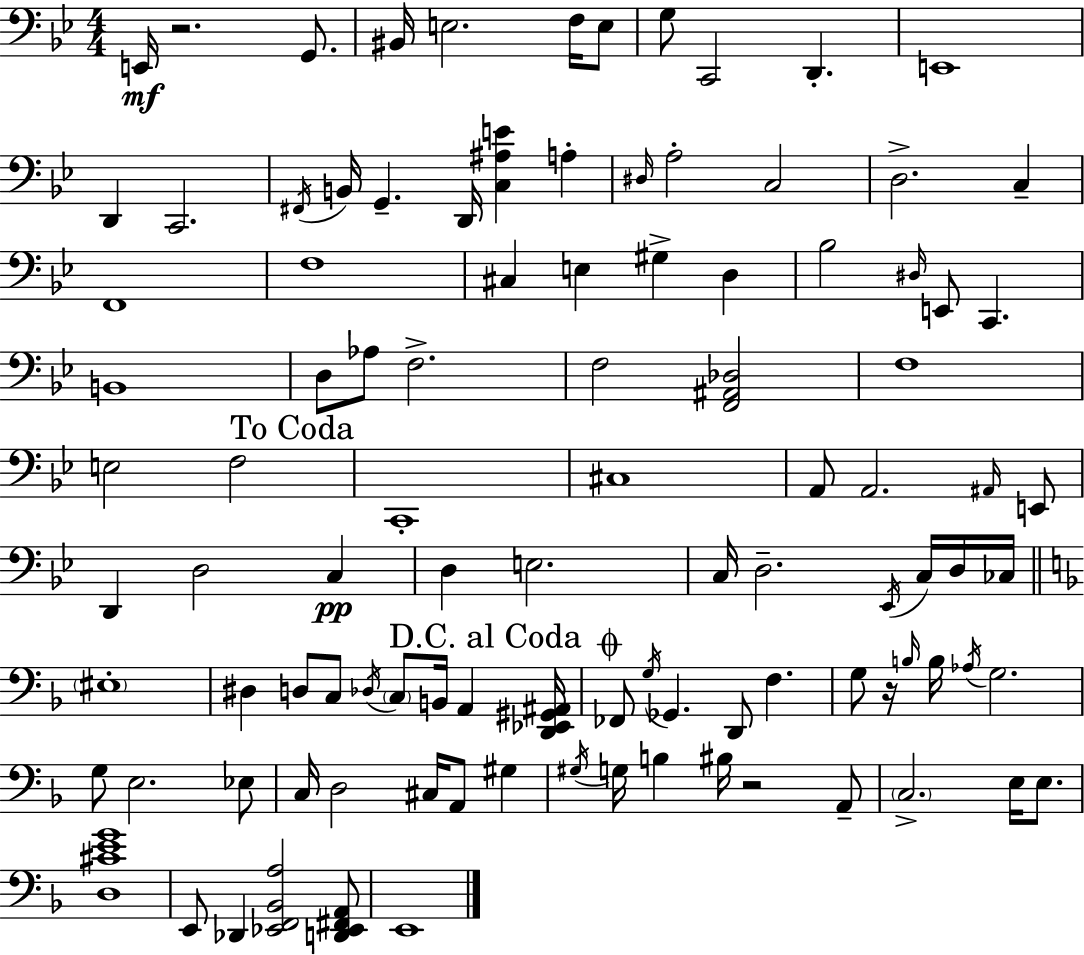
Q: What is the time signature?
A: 4/4